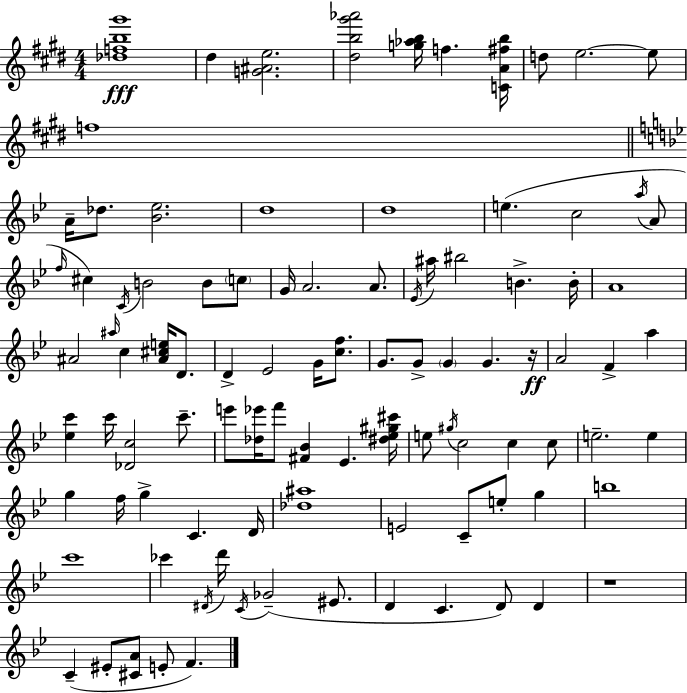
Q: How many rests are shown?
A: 2